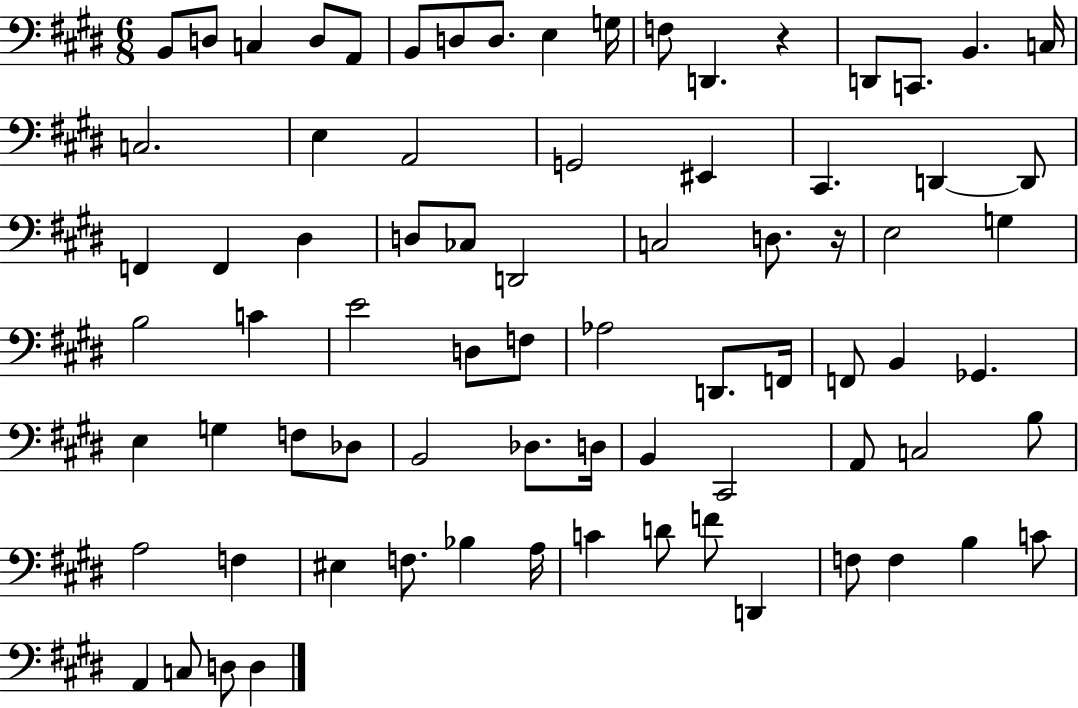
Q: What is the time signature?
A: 6/8